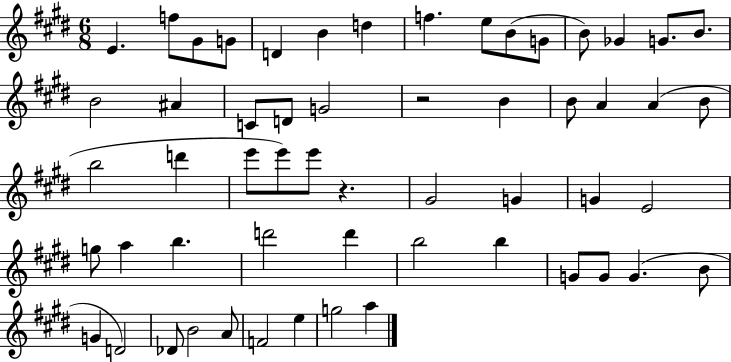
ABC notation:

X:1
T:
M:6/8
L:1/8
K:E
E3 =f G =G | =D2 B2 =d2 | =f3 e (B =G | B) _G2 =G3/2 B3/2 |
B4 ^A2 | =C =D =G4 | z4 B2 | B A2 (A2 B |
b4 =d'2 | e' e') e' z3 | G4 =G2 | =G2 E4 |
=g a2 b3 | =d'4 =d'2 | b4 b2 | =G =G (=G3 B |
=G2 =D4) | _D B4 A | =F4 e2 | =g4 a2 |]